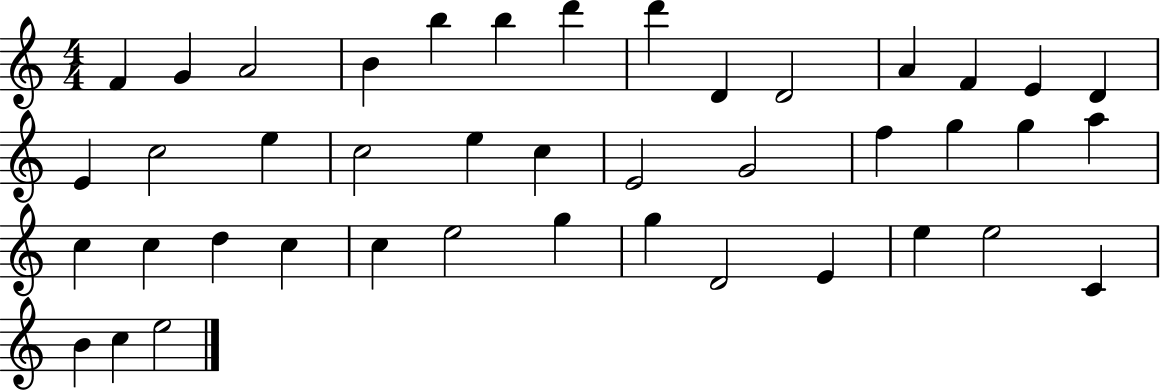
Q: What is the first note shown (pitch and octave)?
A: F4